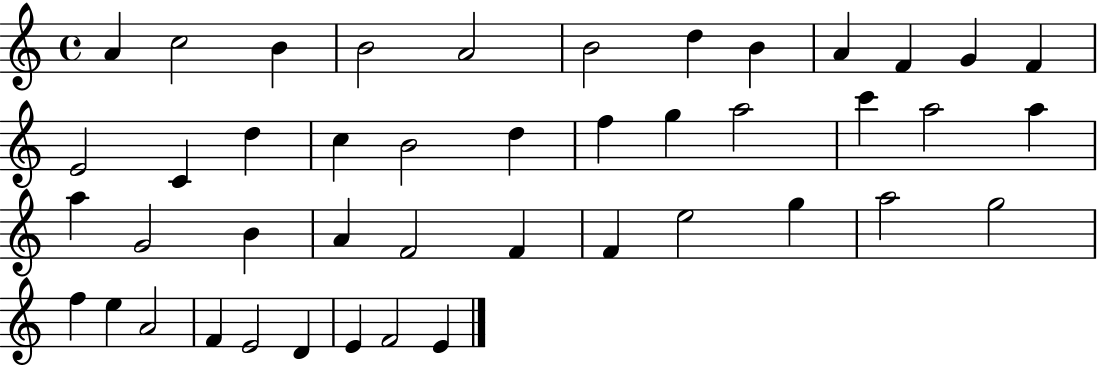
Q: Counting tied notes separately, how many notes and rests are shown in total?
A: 44